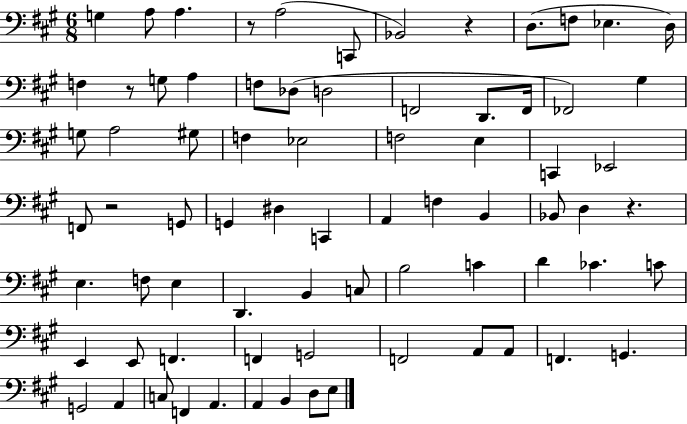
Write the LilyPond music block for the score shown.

{
  \clef bass
  \numericTimeSignature
  \time 6/8
  \key a \major
  g4 a8 a4. | r8 a2( c,8 | bes,2) r4 | d8.( f8 ees4. d16) | \break f4 r8 g8 a4 | f8 des8( d2 | f,2 d,8. f,16 | fes,2) gis4 | \break g8 a2 gis8 | f4 ees2 | f2 e4 | c,4 ees,2 | \break f,8 r2 g,8 | g,4 dis4 c,4 | a,4 f4 b,4 | bes,8 d4 r4. | \break e4. f8 e4 | d,4. b,4 c8 | b2 c'4 | d'4 ces'4. c'8 | \break e,4 e,8 f,4. | f,4 g,2 | f,2 a,8 a,8 | f,4. g,4. | \break g,2 a,4 | c8 f,4 a,4. | a,4 b,4 d8 e8 | \bar "|."
}